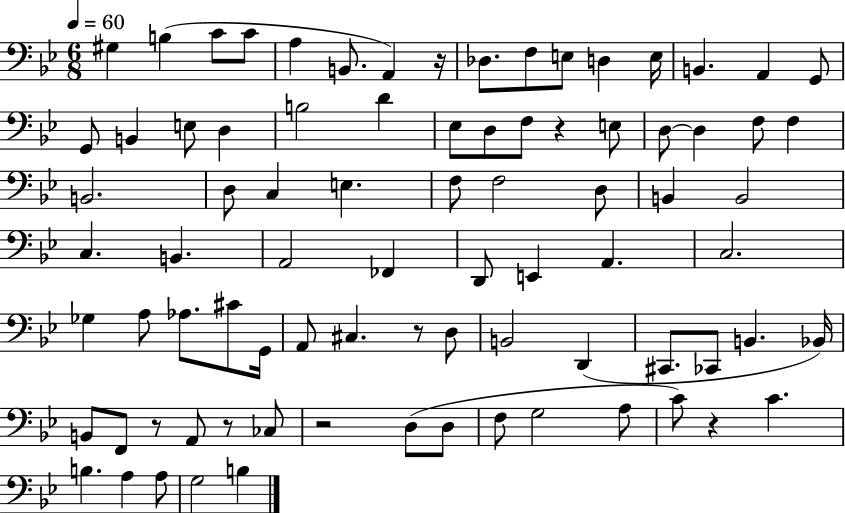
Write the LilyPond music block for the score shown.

{
  \clef bass
  \numericTimeSignature
  \time 6/8
  \key bes \major
  \tempo 4 = 60
  gis4 b4( c'8 c'8 | a4 b,8. a,4) r16 | des8. f8 e8 d4 e16 | b,4. a,4 g,8 | \break g,8 b,4 e8 d4 | b2 d'4 | ees8 d8 f8 r4 e8 | d8~ d4 f8 f4 | \break b,2. | d8 c4 e4. | f8 f2 d8 | b,4 b,2 | \break c4. b,4. | a,2 fes,4 | d,8 e,4 a,4. | c2. | \break ges4 a8 aes8. cis'8 g,16 | a,8 cis4. r8 d8 | b,2 d,4( | cis,8. ces,8 b,4. bes,16) | \break b,8 f,8 r8 a,8 r8 ces8 | r2 d8( d8 | f8 g2 a8 | c'8) r4 c'4. | \break b4. a4 a8 | g2 b4 | \bar "|."
}